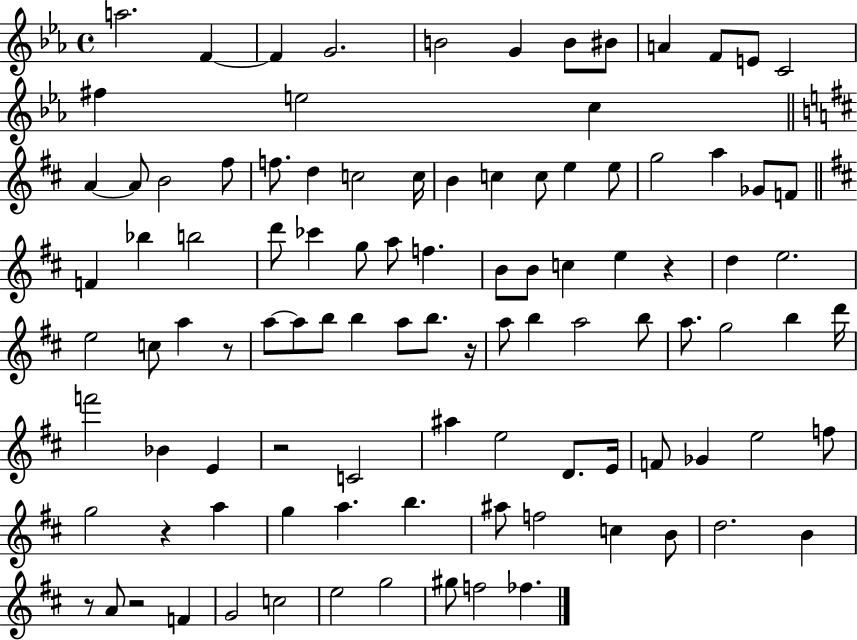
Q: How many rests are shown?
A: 7